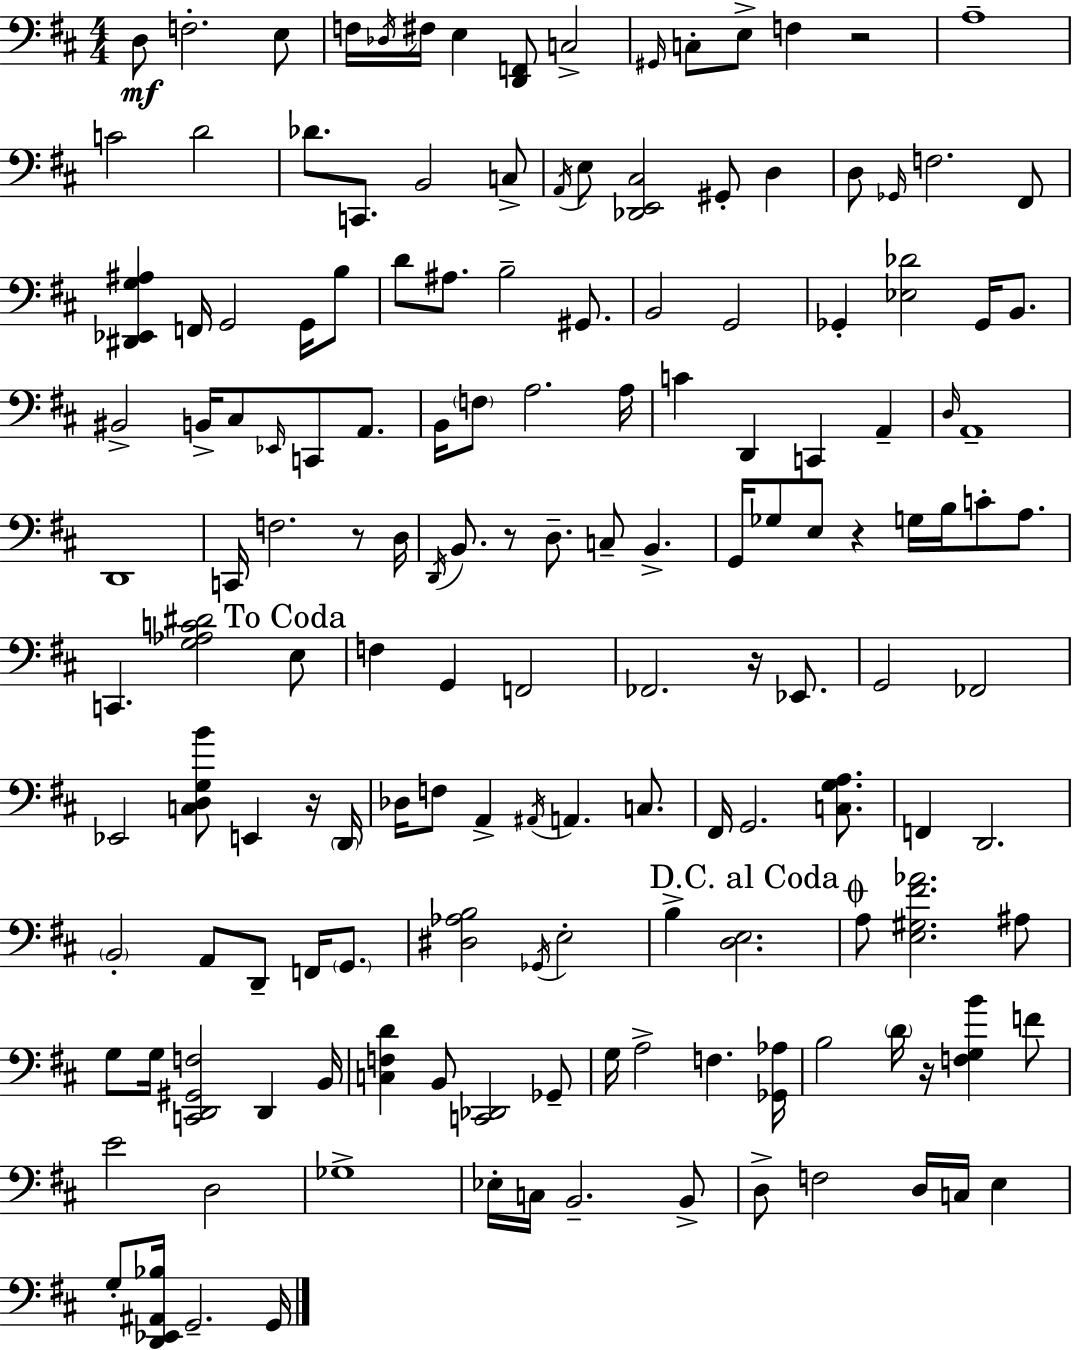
D3/e F3/h. E3/e F3/s {Db3/s} F#3/s E3/q [D2,F2]/e C3/h {G#2/s} C3/e E3/e F3/q R/h A3/w C4/h D4/h Db4/e. C2/e. B2/h C3/e {A2/s} E3/e [Db2,E2,C#3]/h G#2/e D3/q D3/e {Gb2/s} F3/h. F#2/e [D#2,Eb2,G3,A#3]/q F2/s G2/h G2/s B3/e D4/e A#3/e. B3/h G#2/e. B2/h G2/h Gb2/q [Eb3,Db4]/h Gb2/s B2/e. B#2/h B2/s C#3/e {Eb2/s} C2/e A2/e. B2/s F3/e A3/h. A3/s C4/q D2/q C2/q A2/q {D3/s} A2/w D2/w C2/s F3/h. R/e D3/s {D2/s} B2/e. R/e D3/e. C3/e B2/q. G2/s Gb3/e E3/e R/q G3/s B3/s C4/e A3/e. C2/q. [G3,Ab3,C4,D#4]/h E3/e F3/q G2/q F2/h Fb2/h. R/s Eb2/e. G2/h Fb2/h Eb2/h [C3,D3,G3,B4]/e E2/q R/s D2/s Db3/s F3/e A2/q {A#2/s} A2/q. C3/e. F#2/s G2/h. [C3,G3,A3]/e. F2/q D2/h. B2/h A2/e D2/e F2/s G2/e. [D#3,Ab3,B3]/h {Gb2/s} E3/h B3/q [D3,E3]/h. A3/e [E3,G#3,F#4,Ab4]/h. A#3/e G3/e G3/s [C2,D2,G#2,F3]/h D2/q B2/s [C3,F3,D4]/q B2/e [C2,Db2]/h Gb2/e G3/s A3/h F3/q. [Gb2,Ab3]/s B3/h D4/s R/s [F3,G3,B4]/q F4/e E4/h D3/h Gb3/w Eb3/s C3/s B2/h. B2/e D3/e F3/h D3/s C3/s E3/q G3/e [D2,Eb2,A#2,Bb3]/s G2/h. G2/s